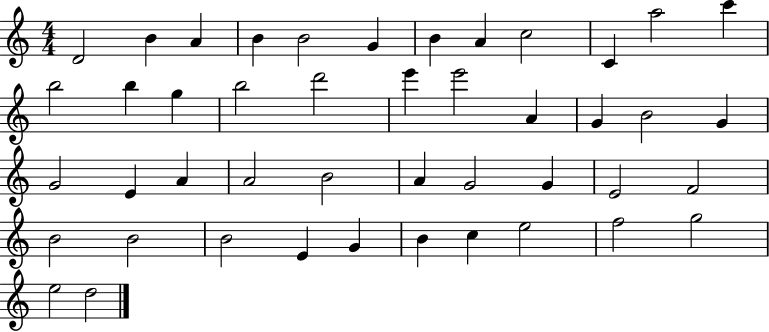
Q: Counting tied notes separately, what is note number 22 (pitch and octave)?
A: B4